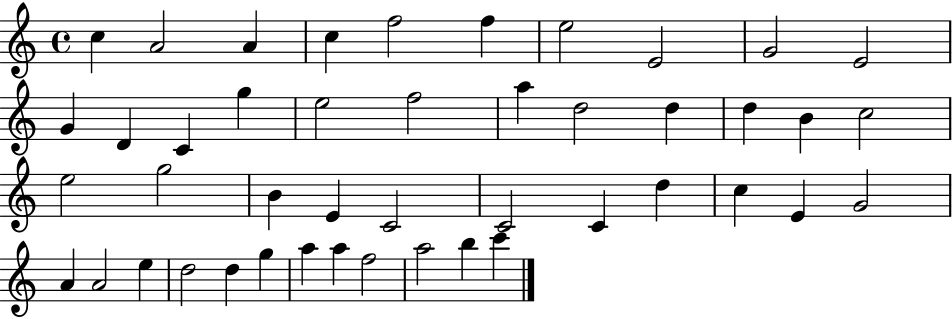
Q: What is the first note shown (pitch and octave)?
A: C5